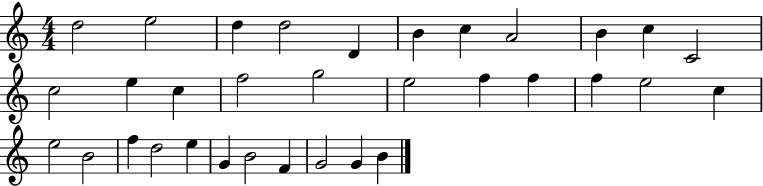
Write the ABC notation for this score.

X:1
T:
M:4/4
L:1/8
K:C
d4 e4 | d2 d4 D2 | B2 c2 A4 | B2 c2 C4 |
c4 e2 c2 | f4 g4 | e4 f2 f2 | f2 e4 c2 |
e4 B4 | f2 d4 e2 | G2 B4 F2 | G4 G2 B2 |]